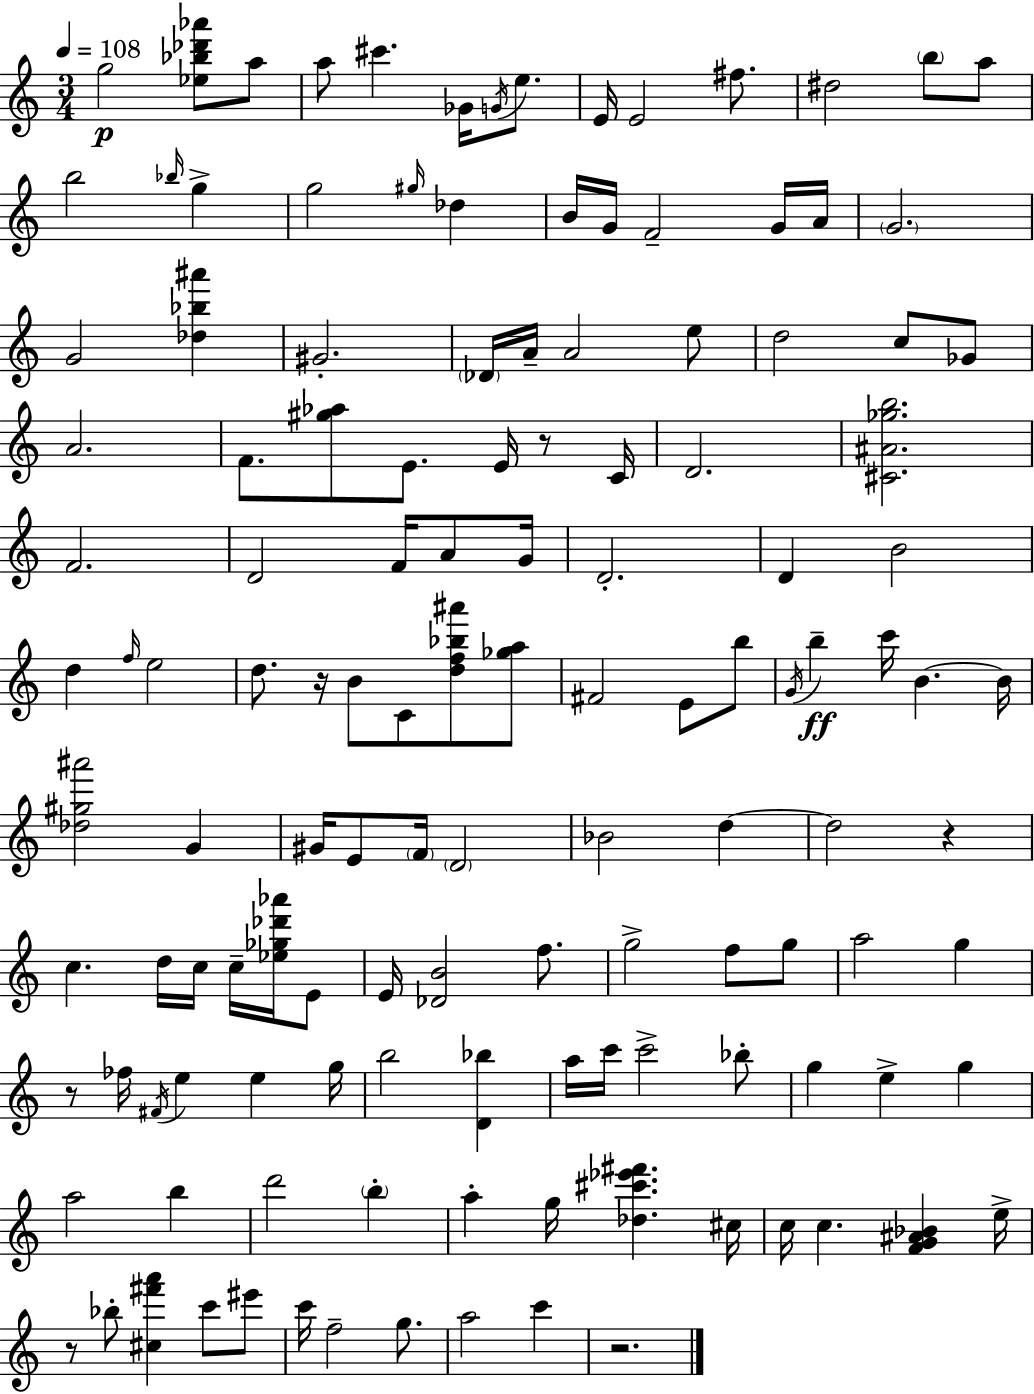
X:1
T:
M:3/4
L:1/8
Q:1/4=108
K:Am
!p!g4 [_e_b_d'_a'] =a | a ^c'3 _G/2 {/=G/2} e3/2 | E/2 E4 ^f3/2 | ^d4 b a |
b4 {_b/2} !accent!g2 | g4 {^g/2} _d2 | B/2 G/2 !tenuto!F4 G/2 A/2 | G6 |
G4 [_d_b^a']2 | .^G6 | _D/2 !tenuto!A/2 A4 e | d4 c _G |
A6 | F3/2 [^g_a] E3/2 E/2 z C/2 | D6 | [^C^A_gb]6 |
F6 | D4 F/2 A G/2 | .D6 | D2 B4 |
d2 {f/2} e4 | d3/2 z/2 B C [df_b^a'] [_g=a] | ^F4 E b | {/G/2} !ff!!tenuto!b2 c'/2 B3- B/2 |
[_d^g^a']4 =G2 | ^G/2 E F/2 D4 | _B4 d2- | d4 z2 |
c3 d/2 c/2 !tenuto!c/2 [_e_g_d'_a']/2 =E | E/2 [_DB]4 f3/2 | !accent!g4 f g | a4 g2 |
z _f/2 {/^F/2} e2 e2 g/2 | b4 [D_b]2 | a/2 c'/2 !accent!c'4 ._b | g2 !accent!e2 g2 |
a4 b2 | d'4 .b2 | .a2 g/2 [_d^c'_e'^f']3 ^c/2 | c/2 c3 [FG^A_B]2 !accent!e/2 |
z ._b [^c^f'a']2 =c' ^e' | c'/2 !tenuto!f4 g3/2 | a4 c'2 | z6 |]